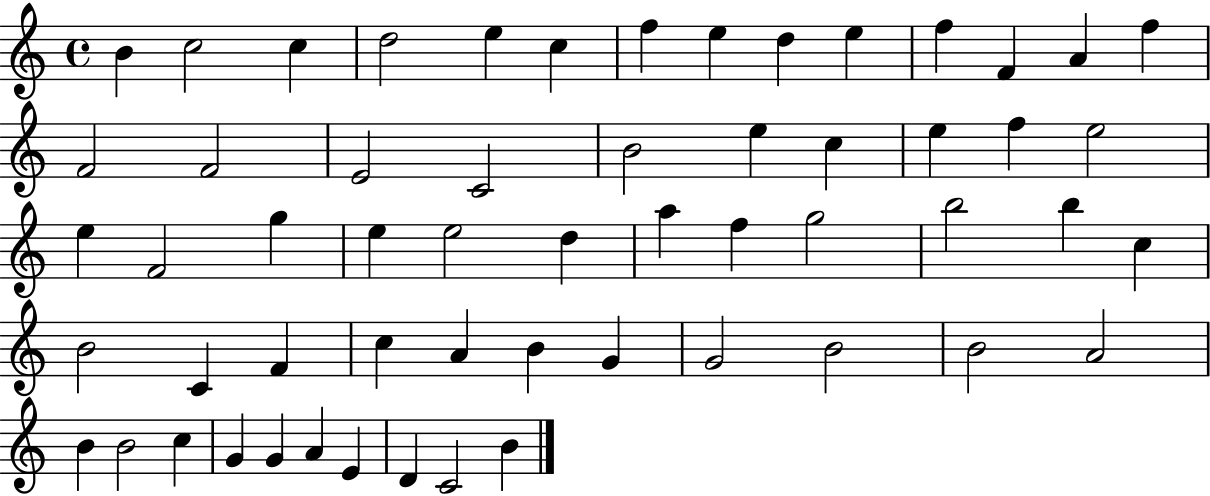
{
  \clef treble
  \time 4/4
  \defaultTimeSignature
  \key c \major
  b'4 c''2 c''4 | d''2 e''4 c''4 | f''4 e''4 d''4 e''4 | f''4 f'4 a'4 f''4 | \break f'2 f'2 | e'2 c'2 | b'2 e''4 c''4 | e''4 f''4 e''2 | \break e''4 f'2 g''4 | e''4 e''2 d''4 | a''4 f''4 g''2 | b''2 b''4 c''4 | \break b'2 c'4 f'4 | c''4 a'4 b'4 g'4 | g'2 b'2 | b'2 a'2 | \break b'4 b'2 c''4 | g'4 g'4 a'4 e'4 | d'4 c'2 b'4 | \bar "|."
}